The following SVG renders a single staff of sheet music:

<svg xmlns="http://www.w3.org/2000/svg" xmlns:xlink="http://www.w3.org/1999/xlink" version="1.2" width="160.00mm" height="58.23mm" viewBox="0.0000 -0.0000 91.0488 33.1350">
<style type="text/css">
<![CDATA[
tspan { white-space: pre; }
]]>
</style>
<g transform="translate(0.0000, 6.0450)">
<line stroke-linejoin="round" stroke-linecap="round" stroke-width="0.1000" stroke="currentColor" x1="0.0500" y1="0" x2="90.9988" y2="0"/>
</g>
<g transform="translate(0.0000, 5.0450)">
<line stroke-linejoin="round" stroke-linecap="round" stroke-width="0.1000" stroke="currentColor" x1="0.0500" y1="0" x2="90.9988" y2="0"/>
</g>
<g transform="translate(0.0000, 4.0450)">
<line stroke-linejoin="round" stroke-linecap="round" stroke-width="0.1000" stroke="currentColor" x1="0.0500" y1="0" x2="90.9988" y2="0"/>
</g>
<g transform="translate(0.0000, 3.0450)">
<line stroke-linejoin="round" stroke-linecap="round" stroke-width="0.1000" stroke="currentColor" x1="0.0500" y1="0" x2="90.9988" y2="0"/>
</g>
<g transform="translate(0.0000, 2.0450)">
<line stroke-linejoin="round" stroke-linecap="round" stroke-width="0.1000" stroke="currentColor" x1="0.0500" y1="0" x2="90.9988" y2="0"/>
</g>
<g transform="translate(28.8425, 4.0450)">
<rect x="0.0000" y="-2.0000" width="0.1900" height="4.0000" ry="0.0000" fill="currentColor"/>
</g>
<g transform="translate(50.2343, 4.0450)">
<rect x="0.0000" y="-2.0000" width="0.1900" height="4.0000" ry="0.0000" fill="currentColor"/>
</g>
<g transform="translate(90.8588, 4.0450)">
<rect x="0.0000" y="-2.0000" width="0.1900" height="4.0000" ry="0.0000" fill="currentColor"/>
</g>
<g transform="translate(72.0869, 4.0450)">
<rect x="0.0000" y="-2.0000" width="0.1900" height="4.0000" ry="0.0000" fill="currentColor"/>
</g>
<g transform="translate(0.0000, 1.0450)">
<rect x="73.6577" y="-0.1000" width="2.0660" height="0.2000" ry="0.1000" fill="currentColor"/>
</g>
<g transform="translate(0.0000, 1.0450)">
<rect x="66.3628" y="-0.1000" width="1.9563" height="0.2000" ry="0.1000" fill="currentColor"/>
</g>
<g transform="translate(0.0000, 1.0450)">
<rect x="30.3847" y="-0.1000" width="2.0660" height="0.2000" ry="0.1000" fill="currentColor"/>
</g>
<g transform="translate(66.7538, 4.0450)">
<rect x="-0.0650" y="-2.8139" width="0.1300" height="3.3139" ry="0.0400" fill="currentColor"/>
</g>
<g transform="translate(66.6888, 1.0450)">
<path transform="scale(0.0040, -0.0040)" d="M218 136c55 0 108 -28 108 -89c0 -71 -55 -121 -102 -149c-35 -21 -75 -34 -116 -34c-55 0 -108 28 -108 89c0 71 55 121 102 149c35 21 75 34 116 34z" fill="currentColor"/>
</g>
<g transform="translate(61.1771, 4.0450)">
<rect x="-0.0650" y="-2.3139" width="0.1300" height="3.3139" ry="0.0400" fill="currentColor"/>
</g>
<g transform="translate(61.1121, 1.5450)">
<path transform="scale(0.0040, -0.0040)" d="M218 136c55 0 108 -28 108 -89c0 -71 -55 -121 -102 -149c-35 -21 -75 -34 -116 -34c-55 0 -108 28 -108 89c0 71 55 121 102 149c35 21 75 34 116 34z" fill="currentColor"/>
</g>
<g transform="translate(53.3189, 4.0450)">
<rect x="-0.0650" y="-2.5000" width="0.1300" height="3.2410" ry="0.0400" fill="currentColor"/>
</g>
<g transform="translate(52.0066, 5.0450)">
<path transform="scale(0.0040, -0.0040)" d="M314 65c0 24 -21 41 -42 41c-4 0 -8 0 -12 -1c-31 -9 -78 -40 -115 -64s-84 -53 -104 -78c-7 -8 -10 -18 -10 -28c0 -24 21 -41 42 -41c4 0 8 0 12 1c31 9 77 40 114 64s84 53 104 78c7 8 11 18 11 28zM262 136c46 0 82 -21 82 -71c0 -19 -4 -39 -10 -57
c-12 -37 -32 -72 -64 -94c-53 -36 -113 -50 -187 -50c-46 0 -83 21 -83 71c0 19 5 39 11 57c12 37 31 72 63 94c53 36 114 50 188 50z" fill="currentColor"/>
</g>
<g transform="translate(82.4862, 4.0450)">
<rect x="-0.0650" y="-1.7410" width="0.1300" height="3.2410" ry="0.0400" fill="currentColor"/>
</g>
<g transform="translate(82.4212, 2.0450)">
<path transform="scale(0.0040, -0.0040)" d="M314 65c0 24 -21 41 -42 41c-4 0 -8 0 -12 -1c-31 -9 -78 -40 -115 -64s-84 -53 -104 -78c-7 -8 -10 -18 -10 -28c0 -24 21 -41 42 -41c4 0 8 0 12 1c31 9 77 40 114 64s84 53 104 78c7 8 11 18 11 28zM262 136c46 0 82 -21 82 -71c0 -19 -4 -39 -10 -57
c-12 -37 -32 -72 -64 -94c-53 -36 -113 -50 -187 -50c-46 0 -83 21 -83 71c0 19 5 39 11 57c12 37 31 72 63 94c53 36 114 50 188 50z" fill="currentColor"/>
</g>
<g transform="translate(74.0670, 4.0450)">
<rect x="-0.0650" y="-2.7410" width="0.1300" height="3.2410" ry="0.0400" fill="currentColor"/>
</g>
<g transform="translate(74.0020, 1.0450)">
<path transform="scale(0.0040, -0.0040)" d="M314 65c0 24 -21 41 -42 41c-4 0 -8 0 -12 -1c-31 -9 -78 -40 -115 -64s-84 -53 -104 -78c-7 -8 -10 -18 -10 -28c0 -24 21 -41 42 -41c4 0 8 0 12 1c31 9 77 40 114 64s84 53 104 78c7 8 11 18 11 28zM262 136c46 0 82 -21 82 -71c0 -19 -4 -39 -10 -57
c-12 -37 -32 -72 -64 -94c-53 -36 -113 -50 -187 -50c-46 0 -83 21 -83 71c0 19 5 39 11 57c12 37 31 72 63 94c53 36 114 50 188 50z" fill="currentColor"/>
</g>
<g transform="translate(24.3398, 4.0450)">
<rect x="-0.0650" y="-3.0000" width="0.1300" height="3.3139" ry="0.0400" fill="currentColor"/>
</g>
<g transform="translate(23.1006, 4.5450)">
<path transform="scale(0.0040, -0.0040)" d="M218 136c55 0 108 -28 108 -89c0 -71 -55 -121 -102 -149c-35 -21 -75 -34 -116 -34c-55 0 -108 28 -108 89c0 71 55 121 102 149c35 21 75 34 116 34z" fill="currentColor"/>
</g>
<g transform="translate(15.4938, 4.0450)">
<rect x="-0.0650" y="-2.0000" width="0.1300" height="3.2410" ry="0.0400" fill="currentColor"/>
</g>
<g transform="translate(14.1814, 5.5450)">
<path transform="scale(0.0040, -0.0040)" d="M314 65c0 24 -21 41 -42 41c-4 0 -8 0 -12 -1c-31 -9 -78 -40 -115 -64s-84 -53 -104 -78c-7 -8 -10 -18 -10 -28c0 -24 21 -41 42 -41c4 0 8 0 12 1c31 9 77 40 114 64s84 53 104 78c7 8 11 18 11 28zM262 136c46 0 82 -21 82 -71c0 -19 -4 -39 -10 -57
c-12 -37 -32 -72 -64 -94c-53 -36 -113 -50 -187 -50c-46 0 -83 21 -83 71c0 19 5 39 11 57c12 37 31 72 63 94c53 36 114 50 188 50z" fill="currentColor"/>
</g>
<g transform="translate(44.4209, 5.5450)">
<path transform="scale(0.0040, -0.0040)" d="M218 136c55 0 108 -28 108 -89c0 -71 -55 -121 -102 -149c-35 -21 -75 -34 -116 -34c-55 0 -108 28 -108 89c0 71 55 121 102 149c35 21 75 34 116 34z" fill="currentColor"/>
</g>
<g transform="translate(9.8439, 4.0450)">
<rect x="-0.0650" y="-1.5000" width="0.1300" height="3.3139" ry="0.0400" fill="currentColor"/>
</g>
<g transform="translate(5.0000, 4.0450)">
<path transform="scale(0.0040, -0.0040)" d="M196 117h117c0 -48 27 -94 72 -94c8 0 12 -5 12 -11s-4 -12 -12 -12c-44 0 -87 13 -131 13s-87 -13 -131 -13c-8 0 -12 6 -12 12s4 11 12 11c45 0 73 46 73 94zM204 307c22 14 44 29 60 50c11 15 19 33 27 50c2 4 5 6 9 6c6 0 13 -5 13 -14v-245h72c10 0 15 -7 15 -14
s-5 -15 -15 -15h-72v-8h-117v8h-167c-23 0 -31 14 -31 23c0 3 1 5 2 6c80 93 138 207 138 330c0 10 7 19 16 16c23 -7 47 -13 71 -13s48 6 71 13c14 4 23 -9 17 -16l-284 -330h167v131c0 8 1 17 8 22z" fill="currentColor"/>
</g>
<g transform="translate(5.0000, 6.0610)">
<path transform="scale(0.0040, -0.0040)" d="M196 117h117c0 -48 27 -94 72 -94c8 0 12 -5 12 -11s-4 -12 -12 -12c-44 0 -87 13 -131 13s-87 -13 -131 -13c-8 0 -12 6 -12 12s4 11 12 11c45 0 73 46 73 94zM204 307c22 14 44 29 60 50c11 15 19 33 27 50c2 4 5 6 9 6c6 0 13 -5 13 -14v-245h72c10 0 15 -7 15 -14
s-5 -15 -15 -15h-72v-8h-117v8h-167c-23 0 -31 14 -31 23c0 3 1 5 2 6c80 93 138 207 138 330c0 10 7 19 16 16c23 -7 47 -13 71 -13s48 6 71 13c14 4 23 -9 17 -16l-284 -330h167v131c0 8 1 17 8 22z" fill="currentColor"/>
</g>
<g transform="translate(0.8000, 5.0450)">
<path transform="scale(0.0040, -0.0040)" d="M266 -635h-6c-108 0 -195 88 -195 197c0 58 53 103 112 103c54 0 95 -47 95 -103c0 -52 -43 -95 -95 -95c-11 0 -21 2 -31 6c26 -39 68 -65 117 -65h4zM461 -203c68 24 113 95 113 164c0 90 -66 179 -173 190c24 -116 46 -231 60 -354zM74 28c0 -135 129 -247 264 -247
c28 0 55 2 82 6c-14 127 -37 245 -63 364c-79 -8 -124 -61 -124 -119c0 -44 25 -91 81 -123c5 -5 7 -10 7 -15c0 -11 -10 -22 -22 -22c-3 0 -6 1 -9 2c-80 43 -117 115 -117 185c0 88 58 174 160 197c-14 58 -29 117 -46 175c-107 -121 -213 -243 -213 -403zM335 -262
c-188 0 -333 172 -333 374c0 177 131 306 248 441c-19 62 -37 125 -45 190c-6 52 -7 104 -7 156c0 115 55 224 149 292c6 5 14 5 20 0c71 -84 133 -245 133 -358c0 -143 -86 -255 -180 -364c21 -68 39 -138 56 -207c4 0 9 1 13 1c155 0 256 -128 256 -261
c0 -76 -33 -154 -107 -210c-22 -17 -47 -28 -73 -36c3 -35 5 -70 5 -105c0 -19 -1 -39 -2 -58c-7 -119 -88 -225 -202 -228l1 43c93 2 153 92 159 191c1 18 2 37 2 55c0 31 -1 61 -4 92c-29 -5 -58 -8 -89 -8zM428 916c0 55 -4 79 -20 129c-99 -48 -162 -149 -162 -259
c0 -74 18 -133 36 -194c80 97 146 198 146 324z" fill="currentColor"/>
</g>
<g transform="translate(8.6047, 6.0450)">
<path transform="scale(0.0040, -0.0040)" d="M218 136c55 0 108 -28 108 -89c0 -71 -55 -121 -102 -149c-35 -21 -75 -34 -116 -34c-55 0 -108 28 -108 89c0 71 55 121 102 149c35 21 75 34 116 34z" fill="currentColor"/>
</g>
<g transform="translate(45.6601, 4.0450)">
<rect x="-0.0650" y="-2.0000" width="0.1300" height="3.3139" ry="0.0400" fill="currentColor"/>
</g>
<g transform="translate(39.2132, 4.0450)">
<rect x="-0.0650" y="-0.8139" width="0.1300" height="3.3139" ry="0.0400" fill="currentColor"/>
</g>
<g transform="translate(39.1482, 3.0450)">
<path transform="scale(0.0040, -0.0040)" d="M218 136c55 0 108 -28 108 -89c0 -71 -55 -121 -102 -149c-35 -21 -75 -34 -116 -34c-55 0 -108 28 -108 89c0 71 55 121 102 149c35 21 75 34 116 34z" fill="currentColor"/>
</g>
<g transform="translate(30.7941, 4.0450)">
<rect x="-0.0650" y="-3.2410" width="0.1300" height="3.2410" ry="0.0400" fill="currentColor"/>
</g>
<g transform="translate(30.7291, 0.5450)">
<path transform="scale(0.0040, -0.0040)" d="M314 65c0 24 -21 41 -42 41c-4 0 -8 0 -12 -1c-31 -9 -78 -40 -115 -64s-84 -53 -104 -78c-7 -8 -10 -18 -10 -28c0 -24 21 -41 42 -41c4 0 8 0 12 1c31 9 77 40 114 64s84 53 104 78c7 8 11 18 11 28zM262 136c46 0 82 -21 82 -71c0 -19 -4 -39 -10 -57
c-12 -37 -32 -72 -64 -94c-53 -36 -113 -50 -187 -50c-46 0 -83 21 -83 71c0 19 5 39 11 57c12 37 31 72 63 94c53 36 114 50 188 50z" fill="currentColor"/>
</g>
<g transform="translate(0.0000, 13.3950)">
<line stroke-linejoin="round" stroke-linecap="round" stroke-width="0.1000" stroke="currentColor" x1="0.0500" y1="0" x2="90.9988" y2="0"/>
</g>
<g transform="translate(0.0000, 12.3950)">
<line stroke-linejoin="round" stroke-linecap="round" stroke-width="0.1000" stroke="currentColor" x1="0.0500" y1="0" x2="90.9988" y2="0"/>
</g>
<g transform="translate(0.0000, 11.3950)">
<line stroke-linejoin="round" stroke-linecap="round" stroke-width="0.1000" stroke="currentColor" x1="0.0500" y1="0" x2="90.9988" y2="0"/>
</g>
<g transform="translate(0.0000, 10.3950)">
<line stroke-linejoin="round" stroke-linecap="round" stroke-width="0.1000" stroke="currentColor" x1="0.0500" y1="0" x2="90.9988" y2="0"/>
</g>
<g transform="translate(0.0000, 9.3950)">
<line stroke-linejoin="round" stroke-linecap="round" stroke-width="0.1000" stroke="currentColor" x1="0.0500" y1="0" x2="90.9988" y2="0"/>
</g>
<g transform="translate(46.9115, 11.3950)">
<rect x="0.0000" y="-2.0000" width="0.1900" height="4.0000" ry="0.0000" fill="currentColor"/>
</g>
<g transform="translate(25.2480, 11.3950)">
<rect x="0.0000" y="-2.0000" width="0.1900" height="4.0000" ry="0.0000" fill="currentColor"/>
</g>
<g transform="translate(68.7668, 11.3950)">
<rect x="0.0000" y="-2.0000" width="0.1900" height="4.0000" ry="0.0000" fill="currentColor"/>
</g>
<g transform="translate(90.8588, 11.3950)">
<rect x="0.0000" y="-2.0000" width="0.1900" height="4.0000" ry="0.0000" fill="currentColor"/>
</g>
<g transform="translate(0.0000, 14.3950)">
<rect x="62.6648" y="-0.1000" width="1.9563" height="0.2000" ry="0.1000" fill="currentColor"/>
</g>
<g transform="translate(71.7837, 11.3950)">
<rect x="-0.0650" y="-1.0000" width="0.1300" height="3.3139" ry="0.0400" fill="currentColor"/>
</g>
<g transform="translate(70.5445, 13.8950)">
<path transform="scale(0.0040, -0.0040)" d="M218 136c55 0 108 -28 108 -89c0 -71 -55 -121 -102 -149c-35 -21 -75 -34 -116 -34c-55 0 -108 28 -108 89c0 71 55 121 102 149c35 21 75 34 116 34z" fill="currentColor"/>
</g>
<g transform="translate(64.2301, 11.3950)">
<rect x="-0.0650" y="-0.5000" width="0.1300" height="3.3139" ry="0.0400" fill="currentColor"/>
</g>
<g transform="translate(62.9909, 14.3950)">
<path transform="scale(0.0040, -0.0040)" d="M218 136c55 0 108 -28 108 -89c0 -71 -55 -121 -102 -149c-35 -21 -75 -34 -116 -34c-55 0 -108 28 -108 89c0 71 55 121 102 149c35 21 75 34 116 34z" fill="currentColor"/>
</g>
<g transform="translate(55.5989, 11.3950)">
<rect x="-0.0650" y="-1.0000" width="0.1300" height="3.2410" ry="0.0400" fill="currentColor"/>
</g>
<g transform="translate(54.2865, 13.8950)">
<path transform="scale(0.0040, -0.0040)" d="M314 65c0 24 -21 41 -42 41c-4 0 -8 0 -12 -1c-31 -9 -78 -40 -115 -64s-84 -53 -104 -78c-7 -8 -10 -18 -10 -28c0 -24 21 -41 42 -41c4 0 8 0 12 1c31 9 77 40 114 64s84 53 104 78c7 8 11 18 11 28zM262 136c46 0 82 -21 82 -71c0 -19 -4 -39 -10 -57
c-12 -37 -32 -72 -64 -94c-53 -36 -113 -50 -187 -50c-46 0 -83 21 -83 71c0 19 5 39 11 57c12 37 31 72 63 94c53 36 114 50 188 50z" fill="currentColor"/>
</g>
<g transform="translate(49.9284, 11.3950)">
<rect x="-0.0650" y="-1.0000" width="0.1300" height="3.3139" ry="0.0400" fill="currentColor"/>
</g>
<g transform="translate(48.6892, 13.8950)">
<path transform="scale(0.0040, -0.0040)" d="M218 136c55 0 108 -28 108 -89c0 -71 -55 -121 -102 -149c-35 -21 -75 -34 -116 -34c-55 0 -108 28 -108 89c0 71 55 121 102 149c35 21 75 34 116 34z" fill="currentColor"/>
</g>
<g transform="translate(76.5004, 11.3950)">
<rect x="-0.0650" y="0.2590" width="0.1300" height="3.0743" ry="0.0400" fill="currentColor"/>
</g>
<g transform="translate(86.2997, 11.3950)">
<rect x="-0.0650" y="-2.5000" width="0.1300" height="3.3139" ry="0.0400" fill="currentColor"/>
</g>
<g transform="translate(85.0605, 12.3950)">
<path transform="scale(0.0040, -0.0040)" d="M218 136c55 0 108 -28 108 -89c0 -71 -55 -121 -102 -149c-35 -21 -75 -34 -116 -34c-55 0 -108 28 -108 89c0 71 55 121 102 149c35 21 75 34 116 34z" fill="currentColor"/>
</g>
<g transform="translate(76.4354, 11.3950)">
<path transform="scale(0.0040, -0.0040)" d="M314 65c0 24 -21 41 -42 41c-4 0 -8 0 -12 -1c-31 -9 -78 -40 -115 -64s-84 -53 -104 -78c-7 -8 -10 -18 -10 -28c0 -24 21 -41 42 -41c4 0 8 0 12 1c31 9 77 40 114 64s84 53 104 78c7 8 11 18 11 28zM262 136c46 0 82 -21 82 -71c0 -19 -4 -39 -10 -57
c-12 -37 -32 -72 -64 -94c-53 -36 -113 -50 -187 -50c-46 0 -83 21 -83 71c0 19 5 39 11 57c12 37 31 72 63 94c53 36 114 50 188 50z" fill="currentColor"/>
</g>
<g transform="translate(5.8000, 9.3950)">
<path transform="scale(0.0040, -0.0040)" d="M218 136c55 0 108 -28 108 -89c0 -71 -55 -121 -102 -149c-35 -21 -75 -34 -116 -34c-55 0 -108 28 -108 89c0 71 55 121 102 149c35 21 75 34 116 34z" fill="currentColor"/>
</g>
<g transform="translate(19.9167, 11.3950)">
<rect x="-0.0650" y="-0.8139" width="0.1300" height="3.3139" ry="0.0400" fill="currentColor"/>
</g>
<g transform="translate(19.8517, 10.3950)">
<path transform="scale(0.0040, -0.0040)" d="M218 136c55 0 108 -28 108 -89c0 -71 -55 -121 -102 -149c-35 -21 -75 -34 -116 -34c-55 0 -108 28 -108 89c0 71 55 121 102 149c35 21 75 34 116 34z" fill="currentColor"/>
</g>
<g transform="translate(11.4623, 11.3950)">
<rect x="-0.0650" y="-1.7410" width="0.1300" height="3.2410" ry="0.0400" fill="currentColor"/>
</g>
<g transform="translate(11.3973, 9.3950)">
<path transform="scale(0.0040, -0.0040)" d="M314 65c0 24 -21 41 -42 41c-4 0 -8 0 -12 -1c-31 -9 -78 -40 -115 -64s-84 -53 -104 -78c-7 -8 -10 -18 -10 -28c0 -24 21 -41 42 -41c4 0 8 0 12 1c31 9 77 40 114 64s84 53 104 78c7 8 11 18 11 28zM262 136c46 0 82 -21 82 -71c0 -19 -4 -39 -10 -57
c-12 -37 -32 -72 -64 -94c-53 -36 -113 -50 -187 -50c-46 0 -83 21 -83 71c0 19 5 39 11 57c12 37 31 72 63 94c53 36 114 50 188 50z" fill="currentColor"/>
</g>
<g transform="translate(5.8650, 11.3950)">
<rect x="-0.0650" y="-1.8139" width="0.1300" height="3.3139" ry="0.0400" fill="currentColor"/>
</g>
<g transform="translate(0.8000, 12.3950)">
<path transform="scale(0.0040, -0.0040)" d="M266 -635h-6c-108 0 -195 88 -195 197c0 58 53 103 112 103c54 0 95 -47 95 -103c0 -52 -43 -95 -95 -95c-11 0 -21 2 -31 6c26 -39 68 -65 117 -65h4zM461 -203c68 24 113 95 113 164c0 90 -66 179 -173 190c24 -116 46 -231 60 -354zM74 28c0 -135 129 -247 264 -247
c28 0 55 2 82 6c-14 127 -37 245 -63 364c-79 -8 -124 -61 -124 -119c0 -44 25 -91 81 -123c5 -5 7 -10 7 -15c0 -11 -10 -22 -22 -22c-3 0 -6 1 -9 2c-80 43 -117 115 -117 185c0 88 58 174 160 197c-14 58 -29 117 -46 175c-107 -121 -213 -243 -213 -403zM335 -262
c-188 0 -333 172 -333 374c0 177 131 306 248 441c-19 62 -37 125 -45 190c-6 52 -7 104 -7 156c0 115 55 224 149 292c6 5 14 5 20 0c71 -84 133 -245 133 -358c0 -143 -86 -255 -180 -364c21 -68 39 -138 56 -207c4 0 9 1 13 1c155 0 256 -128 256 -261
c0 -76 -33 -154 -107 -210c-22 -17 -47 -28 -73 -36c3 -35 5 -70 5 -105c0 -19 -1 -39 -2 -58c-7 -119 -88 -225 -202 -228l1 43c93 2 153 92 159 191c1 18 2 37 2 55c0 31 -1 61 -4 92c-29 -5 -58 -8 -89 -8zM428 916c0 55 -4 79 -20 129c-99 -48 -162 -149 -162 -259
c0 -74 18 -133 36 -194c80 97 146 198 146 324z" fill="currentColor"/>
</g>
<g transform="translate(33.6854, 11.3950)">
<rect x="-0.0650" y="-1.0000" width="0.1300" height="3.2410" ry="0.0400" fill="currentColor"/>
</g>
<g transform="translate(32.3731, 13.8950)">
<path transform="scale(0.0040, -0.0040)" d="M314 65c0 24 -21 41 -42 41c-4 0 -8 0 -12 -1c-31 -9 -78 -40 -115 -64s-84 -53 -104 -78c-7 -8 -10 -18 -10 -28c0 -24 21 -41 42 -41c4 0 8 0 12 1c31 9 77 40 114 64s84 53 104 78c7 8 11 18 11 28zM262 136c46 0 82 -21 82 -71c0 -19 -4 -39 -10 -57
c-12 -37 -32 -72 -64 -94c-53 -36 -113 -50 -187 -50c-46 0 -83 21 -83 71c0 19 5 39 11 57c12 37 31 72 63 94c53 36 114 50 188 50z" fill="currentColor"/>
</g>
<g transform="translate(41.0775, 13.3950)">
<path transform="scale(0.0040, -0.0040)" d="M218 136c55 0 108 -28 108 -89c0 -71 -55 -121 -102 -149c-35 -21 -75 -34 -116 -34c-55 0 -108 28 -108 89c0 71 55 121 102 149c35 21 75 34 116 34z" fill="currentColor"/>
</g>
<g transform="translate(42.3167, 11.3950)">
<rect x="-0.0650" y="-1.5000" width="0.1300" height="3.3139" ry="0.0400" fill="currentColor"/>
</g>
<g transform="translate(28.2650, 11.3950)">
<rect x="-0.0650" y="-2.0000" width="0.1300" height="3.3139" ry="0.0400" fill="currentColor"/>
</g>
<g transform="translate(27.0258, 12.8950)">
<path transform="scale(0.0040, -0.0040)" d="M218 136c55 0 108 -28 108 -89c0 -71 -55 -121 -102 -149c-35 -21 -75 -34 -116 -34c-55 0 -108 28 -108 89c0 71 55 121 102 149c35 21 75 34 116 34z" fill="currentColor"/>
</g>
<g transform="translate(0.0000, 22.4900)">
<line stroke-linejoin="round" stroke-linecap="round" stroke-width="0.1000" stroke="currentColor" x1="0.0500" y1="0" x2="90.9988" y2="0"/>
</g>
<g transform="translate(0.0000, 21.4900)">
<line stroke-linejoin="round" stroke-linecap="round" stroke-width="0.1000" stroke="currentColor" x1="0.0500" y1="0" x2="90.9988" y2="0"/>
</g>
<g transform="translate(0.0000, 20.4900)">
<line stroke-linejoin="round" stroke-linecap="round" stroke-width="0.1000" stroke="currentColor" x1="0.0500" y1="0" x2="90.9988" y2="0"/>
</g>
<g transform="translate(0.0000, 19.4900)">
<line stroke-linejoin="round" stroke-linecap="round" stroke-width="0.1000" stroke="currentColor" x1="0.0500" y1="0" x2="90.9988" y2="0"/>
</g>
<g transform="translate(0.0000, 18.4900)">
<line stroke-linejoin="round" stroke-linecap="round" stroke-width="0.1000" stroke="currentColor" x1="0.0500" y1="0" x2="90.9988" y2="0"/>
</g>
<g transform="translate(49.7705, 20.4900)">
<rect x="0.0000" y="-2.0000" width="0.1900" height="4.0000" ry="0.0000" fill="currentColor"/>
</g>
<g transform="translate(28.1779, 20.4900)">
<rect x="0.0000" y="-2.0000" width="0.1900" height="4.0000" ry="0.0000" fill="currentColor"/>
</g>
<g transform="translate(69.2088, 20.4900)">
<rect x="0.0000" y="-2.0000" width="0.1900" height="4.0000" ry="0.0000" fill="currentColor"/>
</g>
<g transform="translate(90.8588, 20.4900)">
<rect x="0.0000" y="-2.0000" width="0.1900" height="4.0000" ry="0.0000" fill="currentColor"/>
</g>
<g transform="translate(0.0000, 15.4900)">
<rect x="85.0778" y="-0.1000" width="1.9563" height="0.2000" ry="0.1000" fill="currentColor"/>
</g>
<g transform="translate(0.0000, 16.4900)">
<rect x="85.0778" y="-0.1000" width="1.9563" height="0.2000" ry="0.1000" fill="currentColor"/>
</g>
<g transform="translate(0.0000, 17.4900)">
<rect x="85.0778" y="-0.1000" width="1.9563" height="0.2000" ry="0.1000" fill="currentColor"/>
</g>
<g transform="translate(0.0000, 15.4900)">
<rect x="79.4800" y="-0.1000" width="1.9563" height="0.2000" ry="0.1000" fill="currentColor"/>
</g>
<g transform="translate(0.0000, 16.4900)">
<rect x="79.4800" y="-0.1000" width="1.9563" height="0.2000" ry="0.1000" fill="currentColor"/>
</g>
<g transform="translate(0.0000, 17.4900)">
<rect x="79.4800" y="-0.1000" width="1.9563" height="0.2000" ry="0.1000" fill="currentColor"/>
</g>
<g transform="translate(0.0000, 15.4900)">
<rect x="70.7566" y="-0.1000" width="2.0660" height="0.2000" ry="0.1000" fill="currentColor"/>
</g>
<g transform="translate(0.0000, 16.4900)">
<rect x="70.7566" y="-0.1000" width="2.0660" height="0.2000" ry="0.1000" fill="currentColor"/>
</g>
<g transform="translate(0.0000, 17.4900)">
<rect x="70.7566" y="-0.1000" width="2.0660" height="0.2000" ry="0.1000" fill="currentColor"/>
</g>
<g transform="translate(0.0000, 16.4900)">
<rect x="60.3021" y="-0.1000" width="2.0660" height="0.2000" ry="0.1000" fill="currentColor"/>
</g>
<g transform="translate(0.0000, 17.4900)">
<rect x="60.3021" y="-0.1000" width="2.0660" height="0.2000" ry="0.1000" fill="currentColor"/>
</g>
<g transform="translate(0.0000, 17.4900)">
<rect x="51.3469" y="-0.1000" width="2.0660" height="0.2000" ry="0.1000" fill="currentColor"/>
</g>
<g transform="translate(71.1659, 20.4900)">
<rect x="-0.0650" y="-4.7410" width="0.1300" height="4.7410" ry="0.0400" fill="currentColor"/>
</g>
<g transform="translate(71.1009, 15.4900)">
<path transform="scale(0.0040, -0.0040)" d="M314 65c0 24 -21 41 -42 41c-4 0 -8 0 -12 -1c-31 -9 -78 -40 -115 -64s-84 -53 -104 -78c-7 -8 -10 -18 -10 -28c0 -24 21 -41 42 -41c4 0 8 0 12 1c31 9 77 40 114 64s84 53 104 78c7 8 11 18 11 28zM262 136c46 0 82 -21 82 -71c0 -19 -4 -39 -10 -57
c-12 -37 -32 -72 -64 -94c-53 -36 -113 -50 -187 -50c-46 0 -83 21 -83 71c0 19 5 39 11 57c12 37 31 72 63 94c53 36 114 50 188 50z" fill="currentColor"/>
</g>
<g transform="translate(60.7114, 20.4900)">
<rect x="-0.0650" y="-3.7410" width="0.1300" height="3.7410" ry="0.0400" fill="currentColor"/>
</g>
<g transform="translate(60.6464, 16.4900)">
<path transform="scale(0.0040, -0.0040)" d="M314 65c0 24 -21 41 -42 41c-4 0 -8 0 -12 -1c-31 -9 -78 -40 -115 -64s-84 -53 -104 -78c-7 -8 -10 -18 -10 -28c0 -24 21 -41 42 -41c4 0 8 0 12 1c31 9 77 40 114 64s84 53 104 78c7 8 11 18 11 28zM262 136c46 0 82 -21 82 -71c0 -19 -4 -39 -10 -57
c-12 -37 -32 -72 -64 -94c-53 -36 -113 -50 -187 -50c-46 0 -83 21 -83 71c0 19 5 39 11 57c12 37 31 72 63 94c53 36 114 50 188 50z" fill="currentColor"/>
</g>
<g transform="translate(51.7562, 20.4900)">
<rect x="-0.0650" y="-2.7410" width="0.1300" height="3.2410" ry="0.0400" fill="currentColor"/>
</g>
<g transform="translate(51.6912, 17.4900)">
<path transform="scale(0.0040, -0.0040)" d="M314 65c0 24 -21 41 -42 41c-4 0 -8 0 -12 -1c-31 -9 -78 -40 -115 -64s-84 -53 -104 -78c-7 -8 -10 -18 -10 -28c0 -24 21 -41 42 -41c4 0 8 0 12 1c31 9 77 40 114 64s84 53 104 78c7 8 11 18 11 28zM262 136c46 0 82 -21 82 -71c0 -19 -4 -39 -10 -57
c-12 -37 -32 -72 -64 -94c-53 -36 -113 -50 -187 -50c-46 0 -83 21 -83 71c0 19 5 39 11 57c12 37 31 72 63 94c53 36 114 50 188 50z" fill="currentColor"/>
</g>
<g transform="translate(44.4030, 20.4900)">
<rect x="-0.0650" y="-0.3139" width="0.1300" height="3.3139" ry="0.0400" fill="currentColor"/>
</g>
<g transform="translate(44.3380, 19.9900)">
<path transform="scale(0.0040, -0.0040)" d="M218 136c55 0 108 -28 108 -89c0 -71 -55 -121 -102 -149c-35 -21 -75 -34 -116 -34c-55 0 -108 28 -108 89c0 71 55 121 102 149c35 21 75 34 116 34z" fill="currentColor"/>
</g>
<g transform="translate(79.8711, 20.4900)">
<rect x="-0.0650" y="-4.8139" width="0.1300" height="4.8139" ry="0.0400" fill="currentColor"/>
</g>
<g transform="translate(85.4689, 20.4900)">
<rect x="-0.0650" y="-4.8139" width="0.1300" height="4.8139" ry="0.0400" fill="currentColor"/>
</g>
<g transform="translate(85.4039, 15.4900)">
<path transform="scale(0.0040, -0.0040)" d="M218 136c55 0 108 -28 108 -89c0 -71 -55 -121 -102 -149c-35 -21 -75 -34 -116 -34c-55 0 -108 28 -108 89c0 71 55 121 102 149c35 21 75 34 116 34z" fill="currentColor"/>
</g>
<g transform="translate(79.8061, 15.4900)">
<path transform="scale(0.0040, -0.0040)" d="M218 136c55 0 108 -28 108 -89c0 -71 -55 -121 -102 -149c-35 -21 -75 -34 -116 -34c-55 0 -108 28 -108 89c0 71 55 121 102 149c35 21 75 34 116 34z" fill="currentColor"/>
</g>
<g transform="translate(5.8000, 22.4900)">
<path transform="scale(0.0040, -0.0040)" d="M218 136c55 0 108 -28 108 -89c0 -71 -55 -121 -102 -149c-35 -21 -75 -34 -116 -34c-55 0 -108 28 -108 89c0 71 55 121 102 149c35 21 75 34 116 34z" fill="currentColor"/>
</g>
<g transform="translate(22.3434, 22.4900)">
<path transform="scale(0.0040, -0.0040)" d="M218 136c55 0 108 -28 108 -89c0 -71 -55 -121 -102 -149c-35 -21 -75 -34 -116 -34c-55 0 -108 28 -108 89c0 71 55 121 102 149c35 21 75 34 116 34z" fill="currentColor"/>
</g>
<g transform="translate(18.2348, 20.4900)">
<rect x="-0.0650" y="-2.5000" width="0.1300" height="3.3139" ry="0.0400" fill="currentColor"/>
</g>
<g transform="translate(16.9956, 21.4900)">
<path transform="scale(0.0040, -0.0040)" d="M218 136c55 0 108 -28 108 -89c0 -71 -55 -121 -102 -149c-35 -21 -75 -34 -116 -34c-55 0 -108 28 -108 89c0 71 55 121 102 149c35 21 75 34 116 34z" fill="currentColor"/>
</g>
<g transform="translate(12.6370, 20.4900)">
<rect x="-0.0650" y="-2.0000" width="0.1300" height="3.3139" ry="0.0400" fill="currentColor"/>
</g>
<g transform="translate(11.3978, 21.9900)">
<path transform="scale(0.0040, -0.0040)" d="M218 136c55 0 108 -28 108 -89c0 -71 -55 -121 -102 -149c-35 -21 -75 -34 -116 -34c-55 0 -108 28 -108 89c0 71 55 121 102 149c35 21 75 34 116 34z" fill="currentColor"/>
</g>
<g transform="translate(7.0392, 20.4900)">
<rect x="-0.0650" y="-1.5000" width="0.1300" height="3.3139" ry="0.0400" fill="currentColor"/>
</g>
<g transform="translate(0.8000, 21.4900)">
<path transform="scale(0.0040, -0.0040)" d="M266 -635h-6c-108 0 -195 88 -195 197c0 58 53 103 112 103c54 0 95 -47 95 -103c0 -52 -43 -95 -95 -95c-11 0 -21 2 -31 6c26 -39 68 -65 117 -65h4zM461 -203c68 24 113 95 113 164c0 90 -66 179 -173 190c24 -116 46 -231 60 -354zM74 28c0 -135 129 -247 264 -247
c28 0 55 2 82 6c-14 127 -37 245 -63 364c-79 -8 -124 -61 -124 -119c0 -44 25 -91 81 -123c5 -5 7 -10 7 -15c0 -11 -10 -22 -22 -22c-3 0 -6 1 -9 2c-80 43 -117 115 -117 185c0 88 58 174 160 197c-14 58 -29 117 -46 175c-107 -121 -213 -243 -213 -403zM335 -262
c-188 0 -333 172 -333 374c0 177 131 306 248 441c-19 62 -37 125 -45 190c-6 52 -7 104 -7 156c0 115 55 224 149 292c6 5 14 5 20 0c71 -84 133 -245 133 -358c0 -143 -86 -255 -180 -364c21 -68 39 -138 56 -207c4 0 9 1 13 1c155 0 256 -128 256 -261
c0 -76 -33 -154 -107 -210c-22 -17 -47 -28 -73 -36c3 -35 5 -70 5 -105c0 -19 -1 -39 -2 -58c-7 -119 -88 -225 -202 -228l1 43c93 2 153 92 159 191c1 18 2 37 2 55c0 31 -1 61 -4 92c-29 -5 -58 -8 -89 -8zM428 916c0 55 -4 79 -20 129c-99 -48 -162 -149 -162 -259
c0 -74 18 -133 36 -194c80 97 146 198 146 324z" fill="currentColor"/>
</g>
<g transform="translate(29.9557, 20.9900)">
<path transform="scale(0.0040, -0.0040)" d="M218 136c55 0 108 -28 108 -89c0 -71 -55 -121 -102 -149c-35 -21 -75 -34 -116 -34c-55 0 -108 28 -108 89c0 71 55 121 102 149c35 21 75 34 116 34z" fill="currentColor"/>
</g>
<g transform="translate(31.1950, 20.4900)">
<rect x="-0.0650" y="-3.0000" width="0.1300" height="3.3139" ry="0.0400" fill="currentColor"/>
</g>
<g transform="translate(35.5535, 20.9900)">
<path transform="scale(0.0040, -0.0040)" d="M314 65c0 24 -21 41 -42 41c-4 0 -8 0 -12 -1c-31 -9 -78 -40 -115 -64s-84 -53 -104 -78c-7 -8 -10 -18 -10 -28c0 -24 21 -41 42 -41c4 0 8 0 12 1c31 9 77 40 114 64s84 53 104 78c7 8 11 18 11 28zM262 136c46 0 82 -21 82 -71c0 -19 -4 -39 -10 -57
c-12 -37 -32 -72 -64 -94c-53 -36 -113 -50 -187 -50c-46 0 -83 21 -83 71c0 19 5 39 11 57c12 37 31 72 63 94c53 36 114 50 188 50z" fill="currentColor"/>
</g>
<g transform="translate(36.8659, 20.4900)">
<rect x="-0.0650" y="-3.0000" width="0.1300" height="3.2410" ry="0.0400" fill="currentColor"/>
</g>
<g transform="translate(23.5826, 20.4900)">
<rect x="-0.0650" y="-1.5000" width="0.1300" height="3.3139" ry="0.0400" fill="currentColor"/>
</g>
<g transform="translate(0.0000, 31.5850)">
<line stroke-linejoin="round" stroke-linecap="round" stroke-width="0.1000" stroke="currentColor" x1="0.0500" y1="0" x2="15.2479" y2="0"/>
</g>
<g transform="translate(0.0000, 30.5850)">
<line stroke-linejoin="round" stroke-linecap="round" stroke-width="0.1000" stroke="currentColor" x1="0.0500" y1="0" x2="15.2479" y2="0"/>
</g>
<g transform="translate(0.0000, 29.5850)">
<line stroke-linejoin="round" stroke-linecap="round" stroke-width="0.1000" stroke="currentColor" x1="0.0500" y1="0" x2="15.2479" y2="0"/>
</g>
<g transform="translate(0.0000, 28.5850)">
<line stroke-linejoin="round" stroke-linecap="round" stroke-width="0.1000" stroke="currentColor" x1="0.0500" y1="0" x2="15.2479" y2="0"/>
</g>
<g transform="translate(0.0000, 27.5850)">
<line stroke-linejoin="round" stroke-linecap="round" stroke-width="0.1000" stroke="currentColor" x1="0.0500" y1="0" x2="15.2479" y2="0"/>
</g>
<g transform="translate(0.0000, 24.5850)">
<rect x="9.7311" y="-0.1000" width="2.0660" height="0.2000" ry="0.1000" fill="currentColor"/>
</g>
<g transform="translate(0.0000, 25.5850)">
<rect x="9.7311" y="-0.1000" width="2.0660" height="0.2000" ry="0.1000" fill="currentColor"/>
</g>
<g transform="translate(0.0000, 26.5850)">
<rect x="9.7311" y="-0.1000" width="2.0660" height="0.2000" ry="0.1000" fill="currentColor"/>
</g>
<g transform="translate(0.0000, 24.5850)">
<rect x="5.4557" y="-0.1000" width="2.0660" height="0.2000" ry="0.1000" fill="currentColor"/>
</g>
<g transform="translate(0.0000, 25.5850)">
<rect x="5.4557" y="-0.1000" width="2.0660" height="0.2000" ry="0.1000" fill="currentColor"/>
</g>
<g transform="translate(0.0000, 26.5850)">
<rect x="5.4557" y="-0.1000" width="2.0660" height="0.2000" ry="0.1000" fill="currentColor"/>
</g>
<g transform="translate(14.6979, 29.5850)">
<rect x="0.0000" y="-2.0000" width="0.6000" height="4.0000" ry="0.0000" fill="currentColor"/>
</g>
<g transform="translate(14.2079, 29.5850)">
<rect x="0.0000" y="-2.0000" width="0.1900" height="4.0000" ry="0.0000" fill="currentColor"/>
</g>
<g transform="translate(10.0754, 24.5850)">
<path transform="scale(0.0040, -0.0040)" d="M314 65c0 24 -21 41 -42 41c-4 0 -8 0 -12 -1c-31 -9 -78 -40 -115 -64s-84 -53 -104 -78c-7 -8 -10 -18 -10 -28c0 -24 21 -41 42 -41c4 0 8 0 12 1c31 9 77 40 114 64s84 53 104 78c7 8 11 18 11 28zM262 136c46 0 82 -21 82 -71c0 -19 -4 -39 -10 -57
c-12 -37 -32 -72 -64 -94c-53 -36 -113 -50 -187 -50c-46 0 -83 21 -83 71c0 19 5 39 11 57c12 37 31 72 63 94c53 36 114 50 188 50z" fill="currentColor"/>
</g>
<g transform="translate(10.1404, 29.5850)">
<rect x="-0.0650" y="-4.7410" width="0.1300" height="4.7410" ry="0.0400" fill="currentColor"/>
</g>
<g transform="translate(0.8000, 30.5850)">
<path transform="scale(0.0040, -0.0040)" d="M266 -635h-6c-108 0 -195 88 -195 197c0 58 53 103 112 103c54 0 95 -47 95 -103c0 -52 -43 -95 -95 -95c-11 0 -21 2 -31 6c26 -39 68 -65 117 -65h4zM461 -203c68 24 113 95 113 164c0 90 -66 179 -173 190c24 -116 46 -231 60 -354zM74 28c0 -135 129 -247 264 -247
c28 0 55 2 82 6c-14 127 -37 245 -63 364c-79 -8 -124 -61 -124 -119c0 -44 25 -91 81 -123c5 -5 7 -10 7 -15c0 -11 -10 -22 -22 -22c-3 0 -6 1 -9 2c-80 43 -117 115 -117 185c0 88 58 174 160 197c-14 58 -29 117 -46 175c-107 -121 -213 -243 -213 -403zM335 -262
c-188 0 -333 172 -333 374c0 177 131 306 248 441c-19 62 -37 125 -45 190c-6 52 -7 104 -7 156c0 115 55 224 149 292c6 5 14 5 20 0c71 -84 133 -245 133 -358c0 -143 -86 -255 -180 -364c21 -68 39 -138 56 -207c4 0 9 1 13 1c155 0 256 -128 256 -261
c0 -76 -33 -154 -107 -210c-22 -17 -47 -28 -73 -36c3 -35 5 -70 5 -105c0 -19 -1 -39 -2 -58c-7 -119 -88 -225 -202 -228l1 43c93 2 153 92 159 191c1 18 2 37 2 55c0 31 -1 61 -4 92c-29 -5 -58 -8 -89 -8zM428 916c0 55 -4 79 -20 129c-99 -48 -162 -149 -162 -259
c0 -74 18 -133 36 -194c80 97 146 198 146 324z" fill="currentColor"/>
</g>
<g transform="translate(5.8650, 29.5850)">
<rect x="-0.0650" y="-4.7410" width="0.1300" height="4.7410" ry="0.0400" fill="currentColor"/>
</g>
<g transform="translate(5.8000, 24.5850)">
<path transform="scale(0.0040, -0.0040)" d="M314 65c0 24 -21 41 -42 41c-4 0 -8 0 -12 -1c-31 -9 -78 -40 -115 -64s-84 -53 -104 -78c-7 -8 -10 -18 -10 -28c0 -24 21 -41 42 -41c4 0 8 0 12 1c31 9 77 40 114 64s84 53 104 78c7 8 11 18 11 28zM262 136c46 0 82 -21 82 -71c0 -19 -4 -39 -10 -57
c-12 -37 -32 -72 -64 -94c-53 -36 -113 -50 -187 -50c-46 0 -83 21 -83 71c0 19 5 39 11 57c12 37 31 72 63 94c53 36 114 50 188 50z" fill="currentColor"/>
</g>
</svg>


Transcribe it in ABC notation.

X:1
T:
M:4/4
L:1/8
K:C
E2 F4 A2 | b4 d2 F2 | G4 g2 a2 | a4 f4 |
f2 f4 d2 | F2 D4 E2 | D2 D4 C2 | D2 B4 G2 |
E2 F2 G2 E2 | A2 A4 c2 | a4 c'4 | e'4 e'2 e'2 |
e'4 e'4 |]